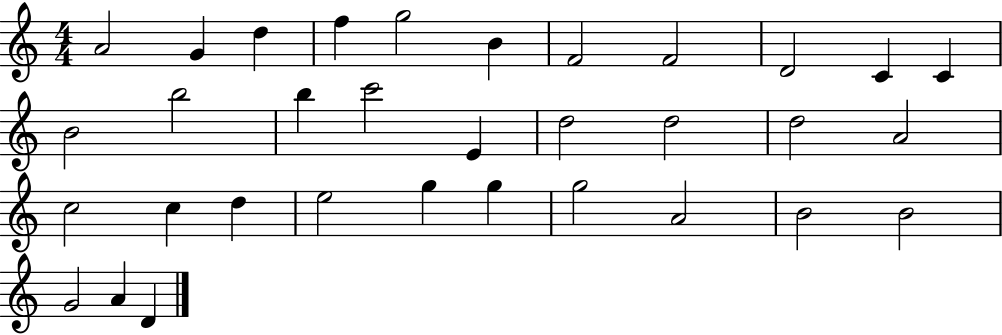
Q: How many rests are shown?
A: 0